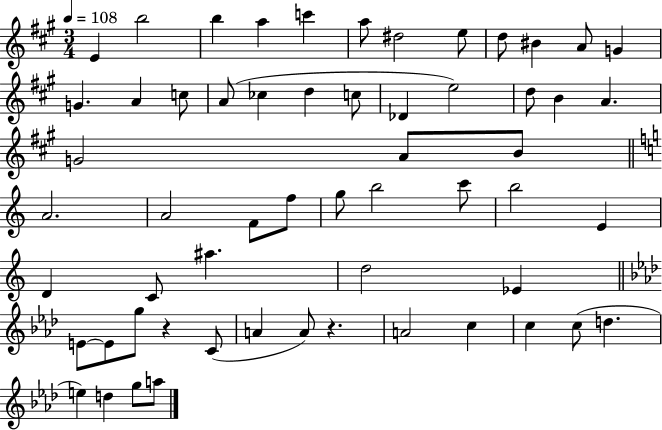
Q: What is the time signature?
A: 3/4